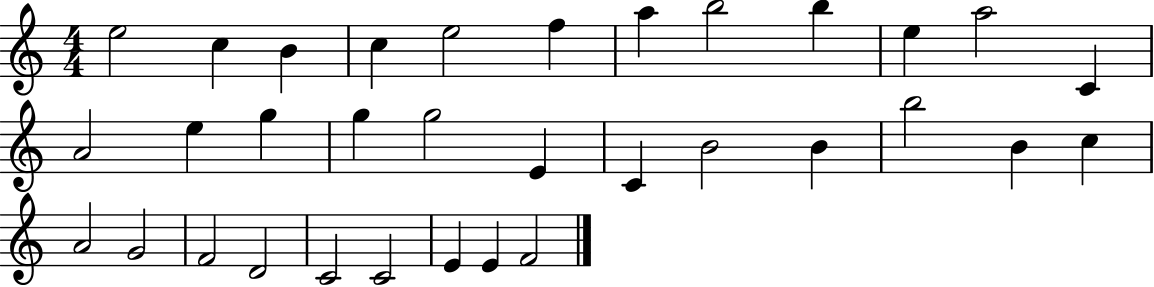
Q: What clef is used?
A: treble